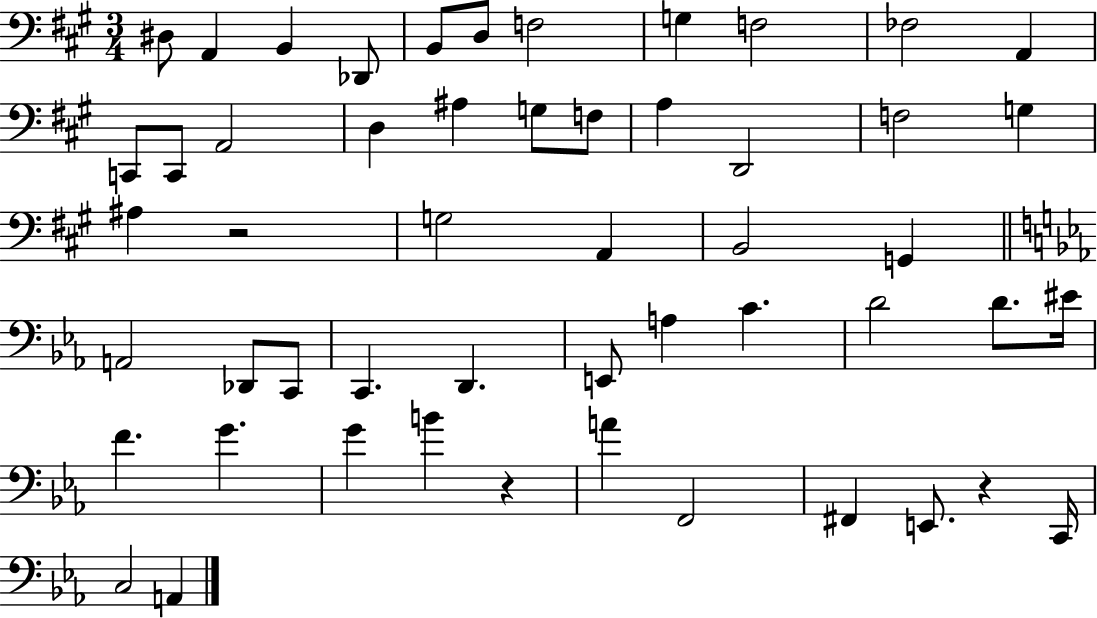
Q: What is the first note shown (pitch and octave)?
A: D#3